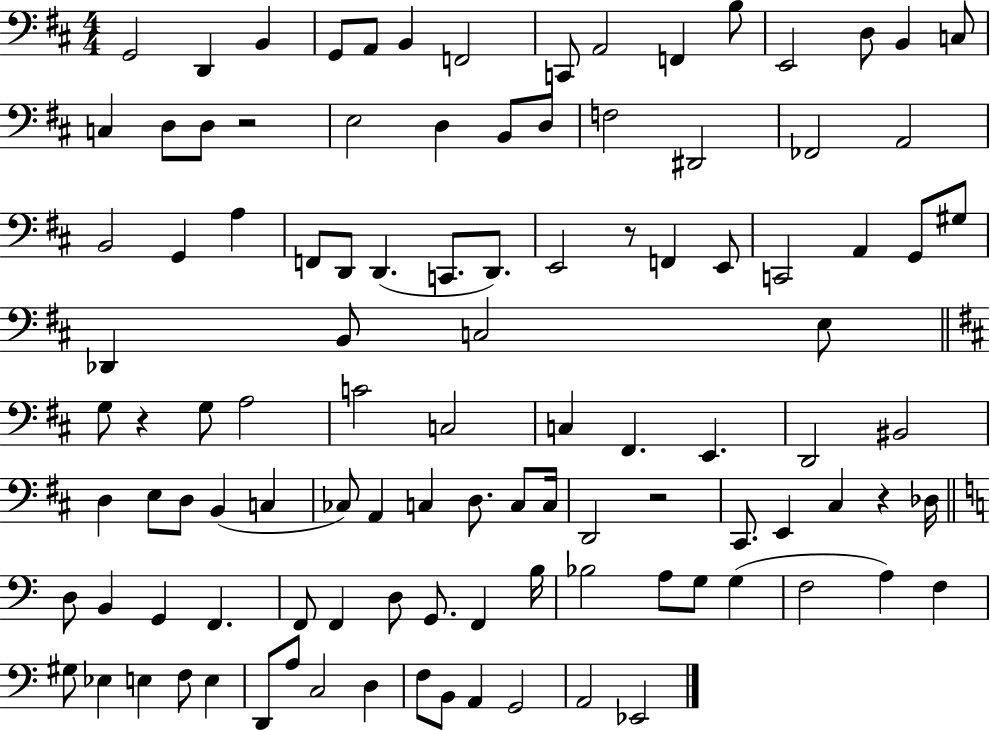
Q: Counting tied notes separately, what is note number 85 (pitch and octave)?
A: G3